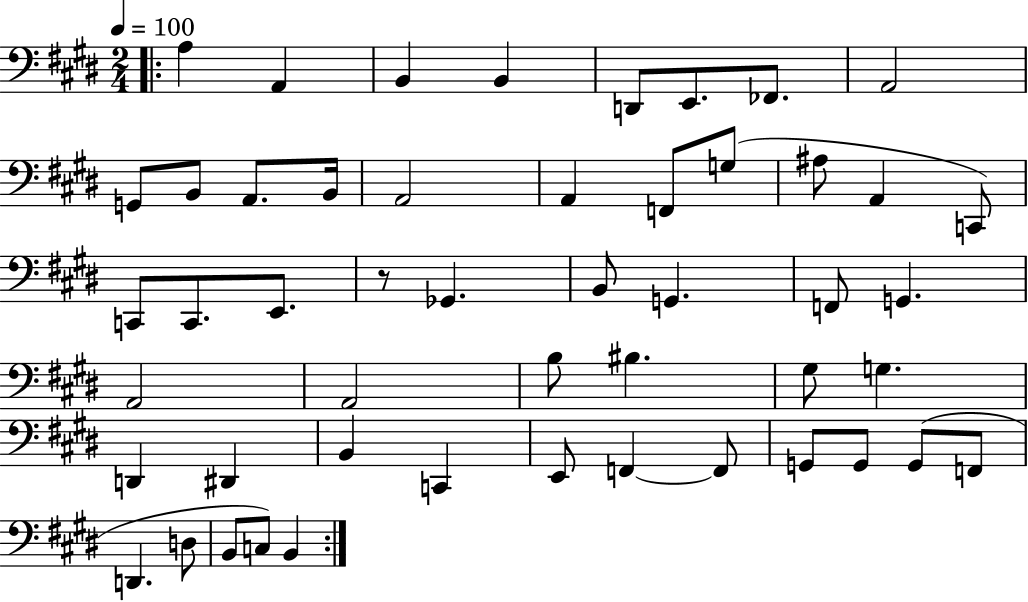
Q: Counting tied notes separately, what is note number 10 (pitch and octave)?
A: B2